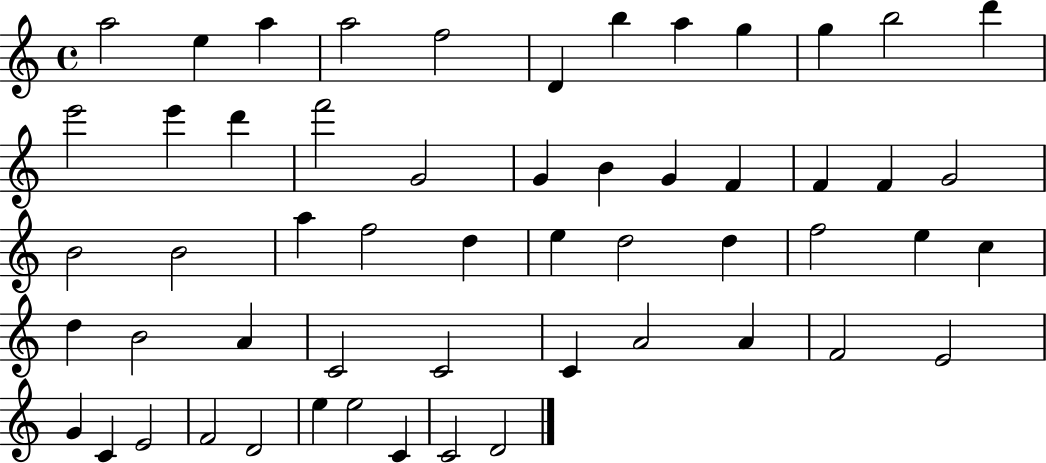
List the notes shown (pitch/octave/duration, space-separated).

A5/h E5/q A5/q A5/h F5/h D4/q B5/q A5/q G5/q G5/q B5/h D6/q E6/h E6/q D6/q F6/h G4/h G4/q B4/q G4/q F4/q F4/q F4/q G4/h B4/h B4/h A5/q F5/h D5/q E5/q D5/h D5/q F5/h E5/q C5/q D5/q B4/h A4/q C4/h C4/h C4/q A4/h A4/q F4/h E4/h G4/q C4/q E4/h F4/h D4/h E5/q E5/h C4/q C4/h D4/h